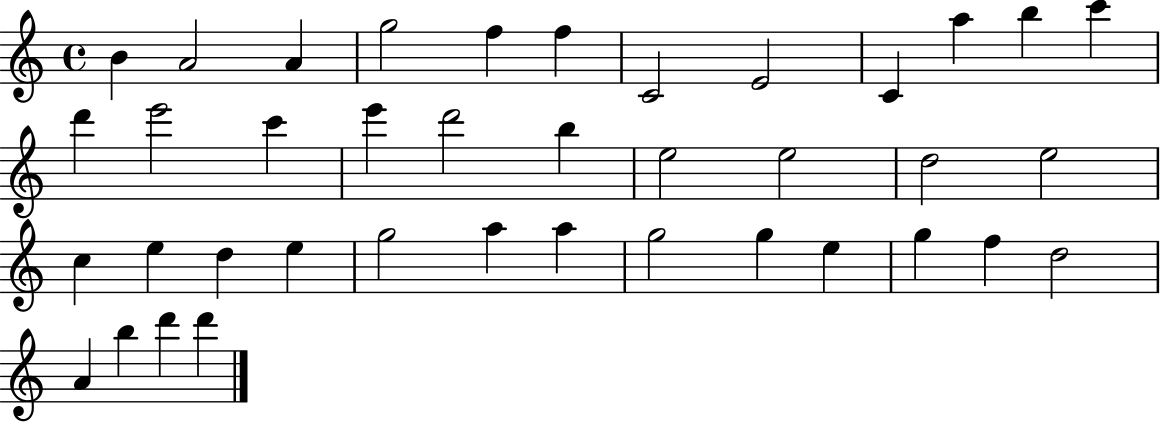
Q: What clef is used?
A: treble